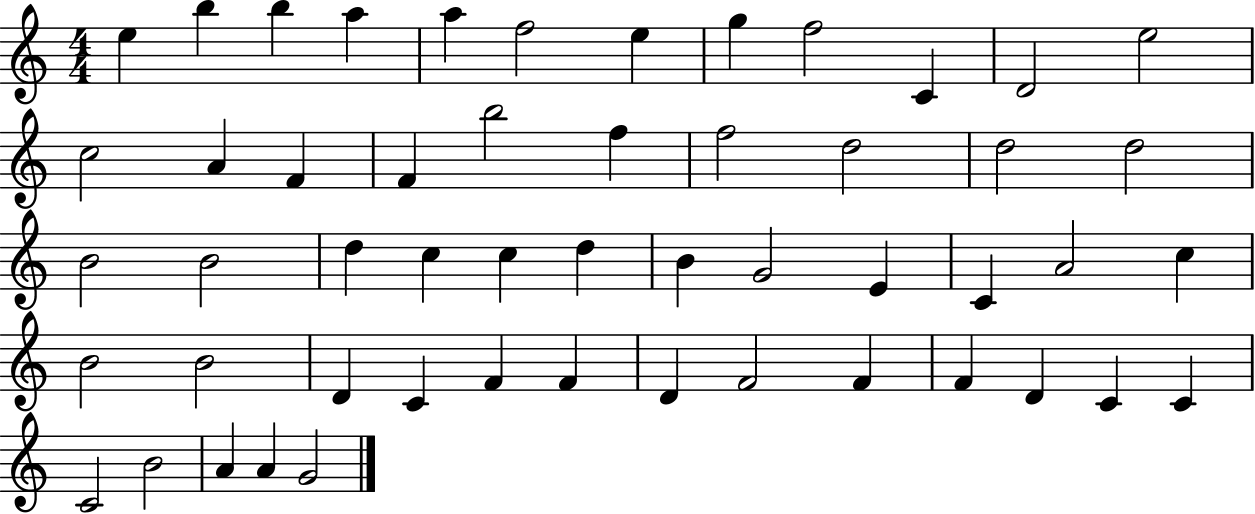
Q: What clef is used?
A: treble